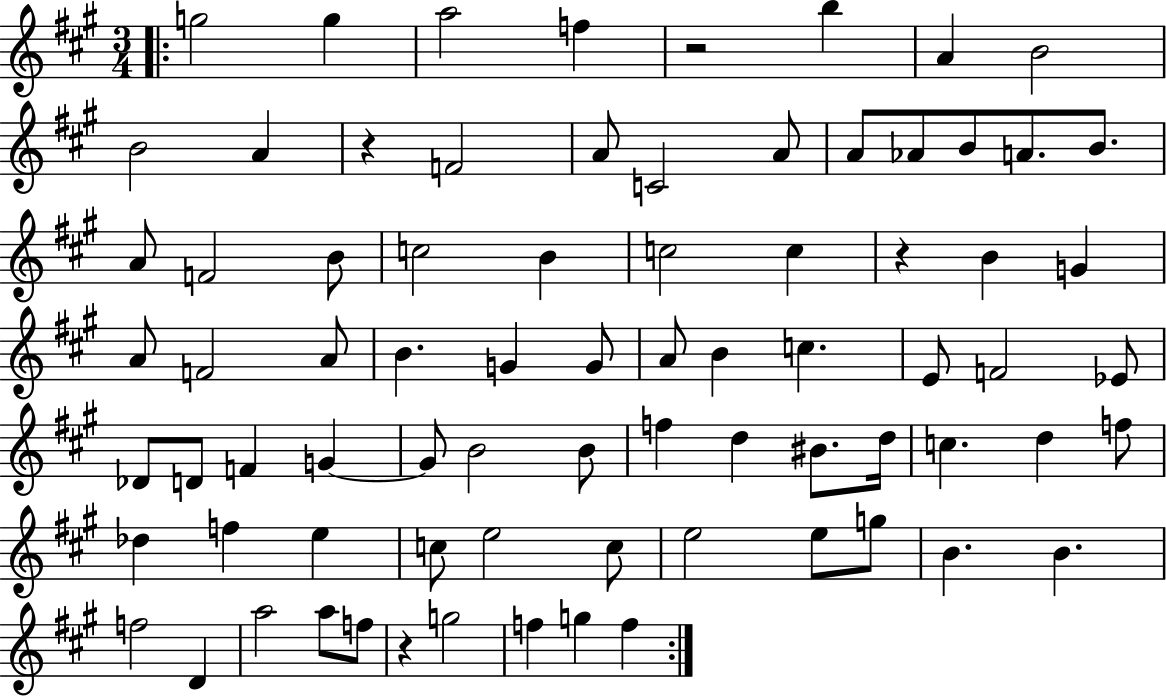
X:1
T:
M:3/4
L:1/8
K:A
|: =g4 =g2 | a4 =f2 | z4 b2 | A2 B4 |
B4 A2 | z2 =F4 | A =C4 A | A _A B =A3/2 B3/2 |
A =F4 B | =c4 B2 | =c4 =c2 | z2 B2 =G2 |
A =F4 A | B3 =G2 =G | A B2 =c3 | E =F4 _E |
_D =D =F2 =G2- | =G B4 B | =f2 d2 ^B3/2 d/2 | =c3 d2 =f |
_d2 =f2 e2 | =c e4 =c | e4 e =g | B3 B3 |
=f4 D2 | a4 a =f | z2 =g4 | =f2 =g2 =f2 :|